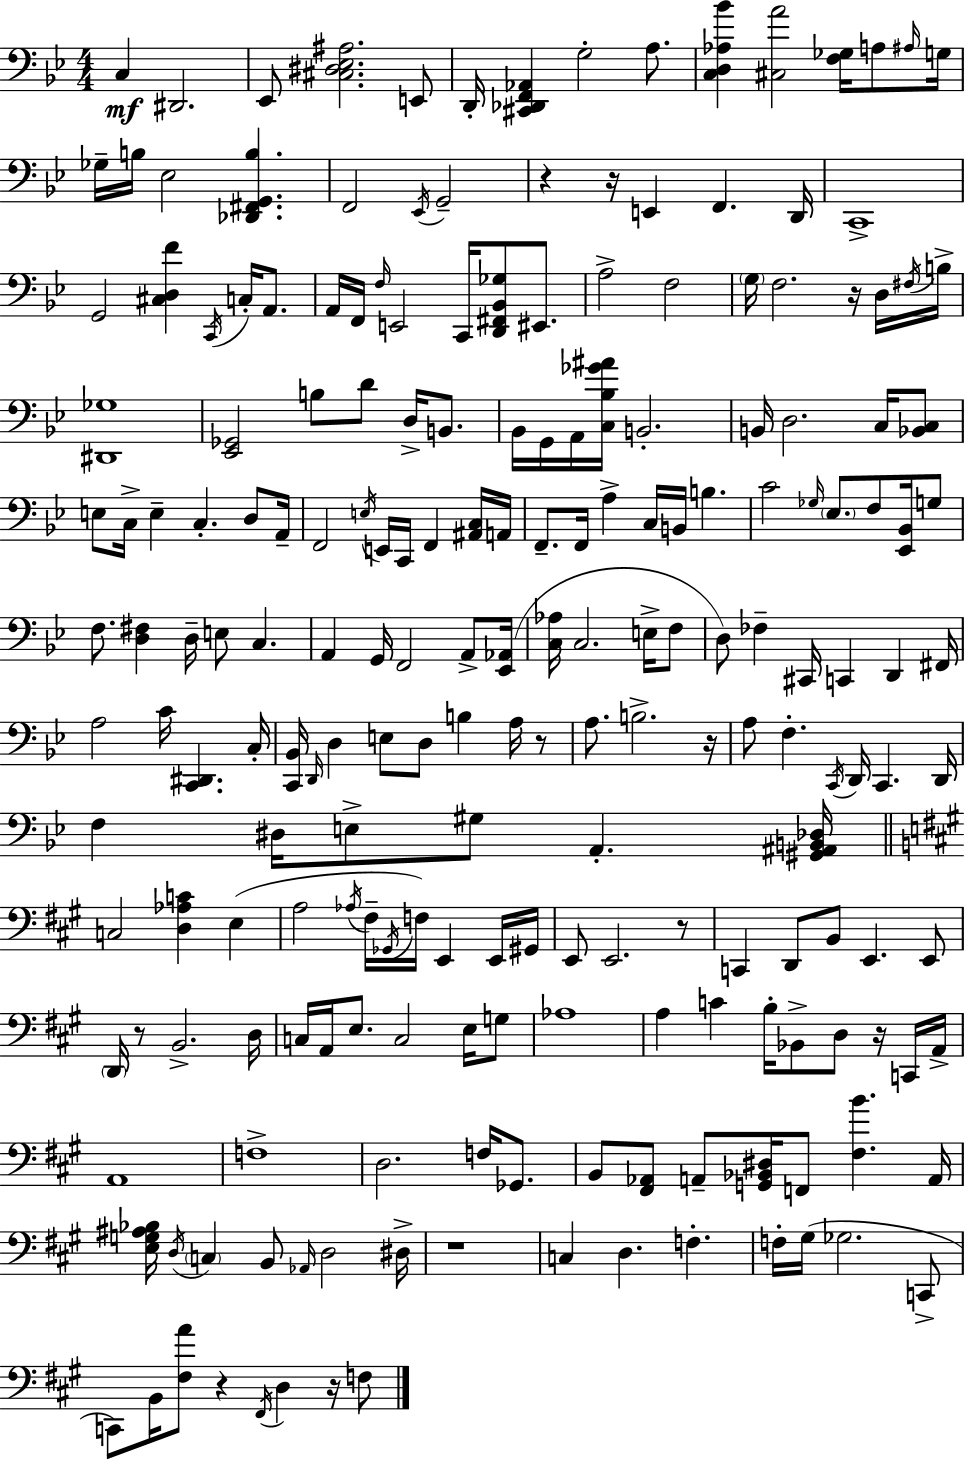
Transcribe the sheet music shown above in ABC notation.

X:1
T:
M:4/4
L:1/8
K:Gm clef=bass
!mf!C,2 ^D,,6 | E,, [^C,^D,E,^A,]6 =E,, | .D,,/2 [^C,,_D,,F,,_A,,]2 .G,4 =A,3/2 | [C,D,_A,B]2 [^C,=A]4 [F,_G,]/2 =A, {^A,/2} =G,/2 |
!tenuto!_G,/2 =B,/2 E,4 [_D,,^F,,=G,,=B,]3 | F,,4 {/E,,/2} !tenuto!G,,4 | z2 z/2 =E,,2 F,,3 D,,/2 | !accent!C,,8 |
G,,4 [^C,D,F]2 {/=C,,/2} .=C,/2 A,,3/2 | A,,/2 F,,/2 {F,/2} =E,,4 C,,/2 [D,,^F,,B,,_G,] ^E,,3/2 | !accent!A,4 F,4 | G,/2 F,6 z/2 D,/2 {/^F,/2} !accent!=B,/2 |
[^D,,_G,]8 | [E,,_G,,]4 =B, D !accent!D,/2 =B,,3/2 | B,,/2 G,,/2 A,,/2 [C,B,_G^A]/2 .=B,,6 | =B,,/2 D,6 C,/2 [_B,,C,] |
=E, !accent!C,/2 !tenuto!=E,2 .C,3 D, !tenuto!A,,/2 | F,,4 {/=E,/2} =E,,/2 C,,/2 F,,2 [^A,,C,]/2 =A,,/2 | !tenuto!F,,3/2 F,,/2 !accent!A,2 C,/2 =B,,/2 =B,3 | C4 {_G,/2} E,3/2 F, [E,,B,,]/2 =G, |
F,3/2 [D,^F,]2 !tenuto!D,/2 =E, C,3 | A,,2 G,,/2 F,,4 !accent!A,, ([E,,_A,,]/2 | [C,_A,]/2 C,6 !accent!=E,/2 F, | D,) !tenuto!_F,2 ^C,,/2 =C,,2 D,,2 ^F,,/2 |
A,4 C/2 [C,,^D,,]3 .C,/2 | [C,,B,,]/2 {D,,/2} D,2 =E, D, =B,2 A,/2 z | A,3/2 !accent!=B,6 z/2 | A, .F,3 {/C,,/2} D,,/2 C,,3 D,,/2 |
F,2 ^D,/2 !accent!=E, ^G, .A,,3 [^G,,^A,,=B,,_D,]/2 ||
K:A clef=bass
=C,4 [D,_A,=C]2 (E,2 | A,4 {/_A,/2} !tenuto!F,/2 {/_G,,/2} =F,/2) E,,2 E,,/2 ^G,,/2 | E,, E,,6 z | =C,,2 D,, B,, E,,3 E,, |
D,,/2 z !accent!B,,6 D,/2 | =C,/2 A,,/2 E,3/2 =C,4 E,/2 =G, | _A,8 | A,2 =C2 .B,/2 !accent!_B,, D, z/2 =C,,/2 !accent!A,,/2 |
A,,8 | !accent!=F,8 | D,6 =F,/2 _G,,3/2 | B,, [F,,_A,,] !tenuto!=A,, [=G,,_B,,^D,]/2 =F,, [^F,=B]3 =A,,/2 |
[E,=G,^A,_B,]/2 {/D,/2} =C,2 =B,, {_A,,/2} D,4 !accent!^D,/2 | z8 | =C,2 D,3 .=F,3 | .=F,/2 (G,/2 _G,6 !accent!=C,, |
=C,,) B,,/2 [F,A] z2 {/F,,/2} D,2 z/2 =F, |]